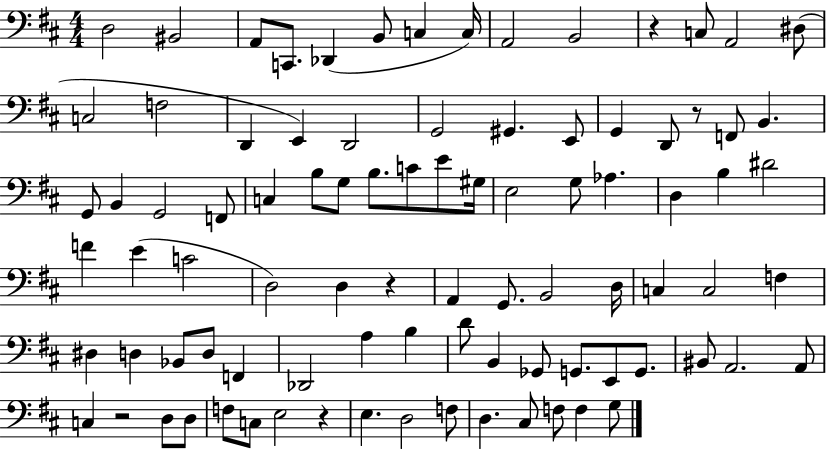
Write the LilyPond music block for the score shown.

{
  \clef bass
  \numericTimeSignature
  \time 4/4
  \key d \major
  d2 bis,2 | a,8 c,8. des,4( b,8 c4 c16) | a,2 b,2 | r4 c8 a,2 dis8( | \break c2 f2 | d,4 e,4) d,2 | g,2 gis,4. e,8 | g,4 d,8 r8 f,8 b,4. | \break g,8 b,4 g,2 f,8 | c4 b8 g8 b8. c'8 e'8 gis16 | e2 g8 aes4. | d4 b4 dis'2 | \break f'4 e'4( c'2 | d2) d4 r4 | a,4 g,8. b,2 d16 | c4 c2 f4 | \break dis4 d4 bes,8 d8 f,4 | des,2 a4 b4 | d'8 b,4 ges,8 g,8. e,8 g,8. | bis,8 a,2. a,8 | \break c4 r2 d8 d8 | f8 c8 e2 r4 | e4. d2 f8 | d4. cis8 f8 f4 g8 | \break \bar "|."
}